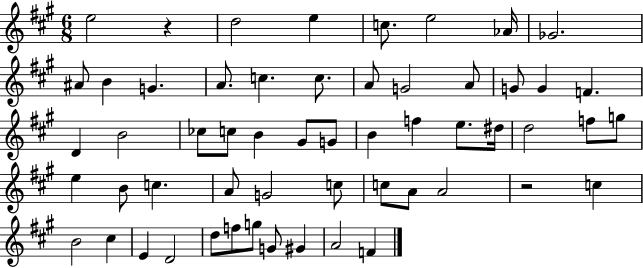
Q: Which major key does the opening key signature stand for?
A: A major